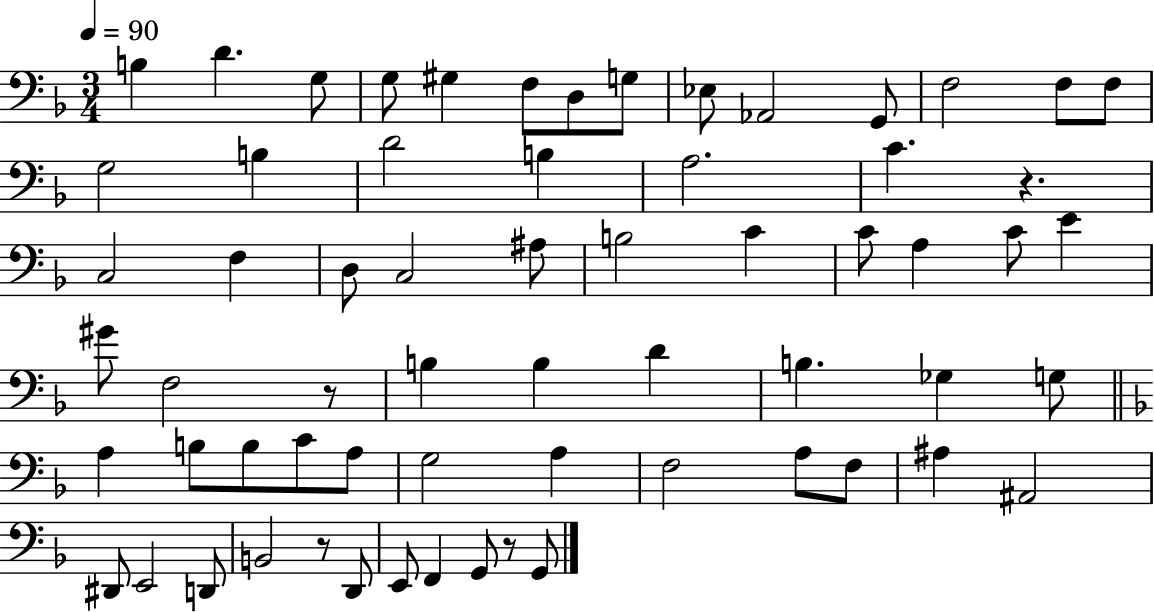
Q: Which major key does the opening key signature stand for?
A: F major